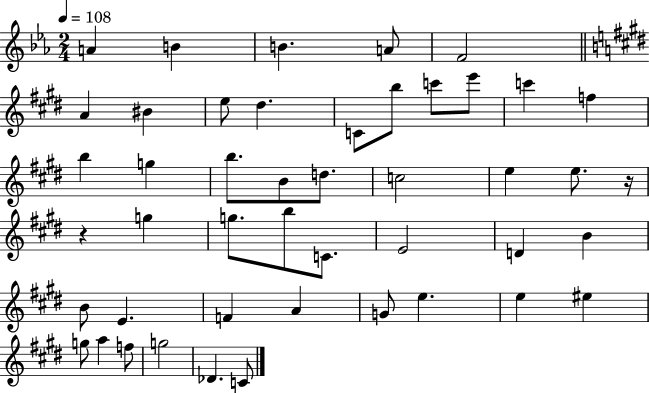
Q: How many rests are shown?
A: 2